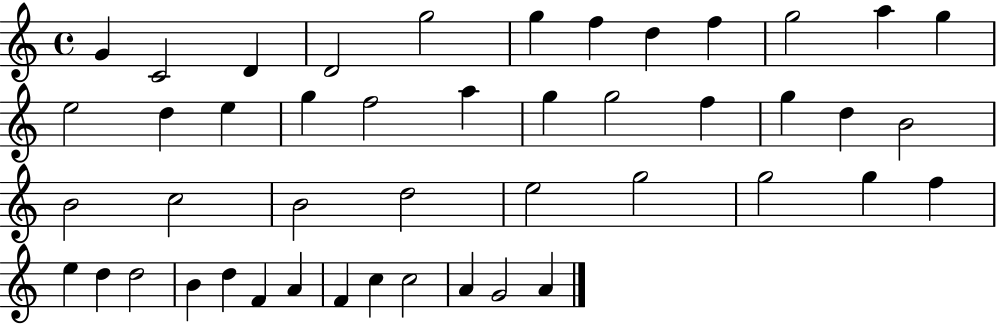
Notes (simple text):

G4/q C4/h D4/q D4/h G5/h G5/q F5/q D5/q F5/q G5/h A5/q G5/q E5/h D5/q E5/q G5/q F5/h A5/q G5/q G5/h F5/q G5/q D5/q B4/h B4/h C5/h B4/h D5/h E5/h G5/h G5/h G5/q F5/q E5/q D5/q D5/h B4/q D5/q F4/q A4/q F4/q C5/q C5/h A4/q G4/h A4/q